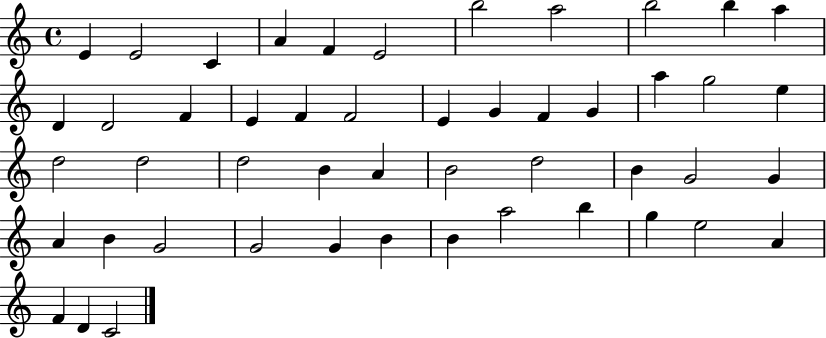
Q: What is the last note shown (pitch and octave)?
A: C4